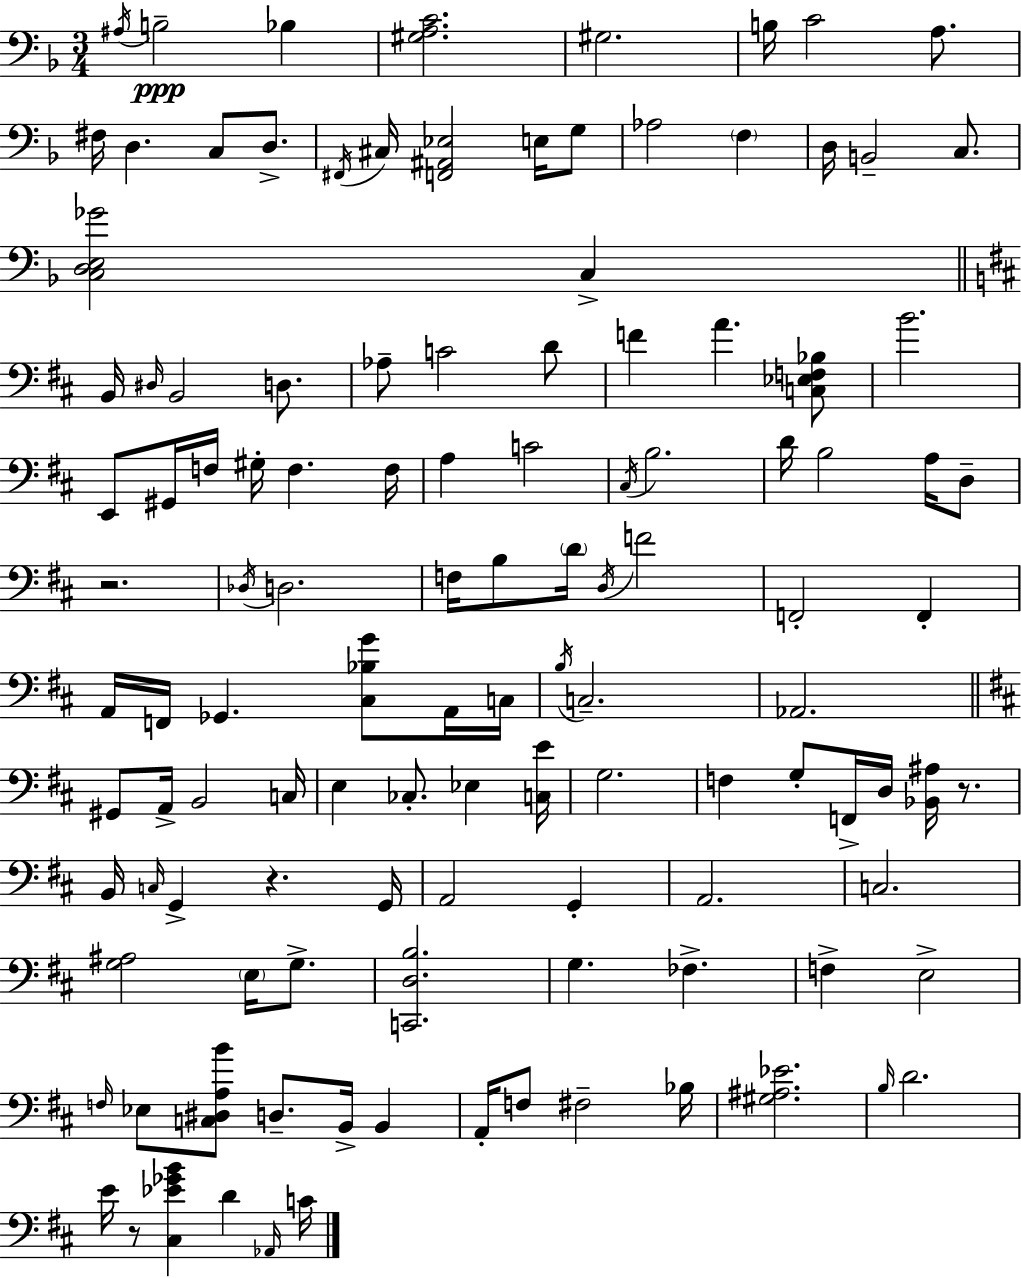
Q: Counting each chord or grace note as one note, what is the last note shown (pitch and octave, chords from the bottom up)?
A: C4